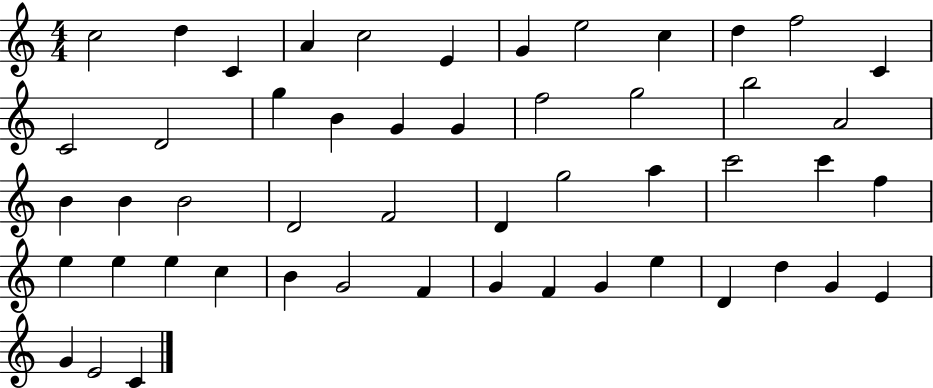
X:1
T:
M:4/4
L:1/8
K:C
c4 d2 C2 | A2 c4 E2 | G2 e4 c2 | d2 f4 C2 |
C4 D4 | g2 B2 G2 G2 | f4 g4 | b4 A4 |
B2 B2 B4 | D4 F4 | D2 g4 a2 | c'4 c'2 f2 |
e2 e2 e2 c2 | B2 G4 F2 | G2 F2 G2 e2 | D2 d2 G2 E2 |
G2 E4 C2 |]